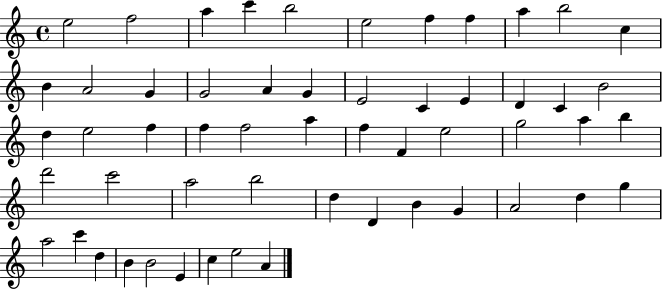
{
  \clef treble
  \time 4/4
  \defaultTimeSignature
  \key c \major
  e''2 f''2 | a''4 c'''4 b''2 | e''2 f''4 f''4 | a''4 b''2 c''4 | \break b'4 a'2 g'4 | g'2 a'4 g'4 | e'2 c'4 e'4 | d'4 c'4 b'2 | \break d''4 e''2 f''4 | f''4 f''2 a''4 | f''4 f'4 e''2 | g''2 a''4 b''4 | \break d'''2 c'''2 | a''2 b''2 | d''4 d'4 b'4 g'4 | a'2 d''4 g''4 | \break a''2 c'''4 d''4 | b'4 b'2 e'4 | c''4 e''2 a'4 | \bar "|."
}